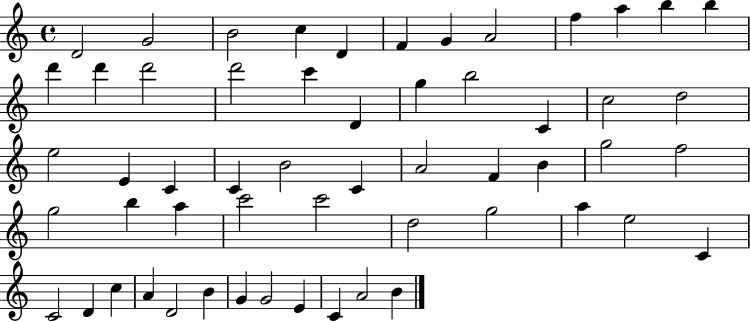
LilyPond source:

{
  \clef treble
  \time 4/4
  \defaultTimeSignature
  \key c \major
  d'2 g'2 | b'2 c''4 d'4 | f'4 g'4 a'2 | f''4 a''4 b''4 b''4 | \break d'''4 d'''4 d'''2 | d'''2 c'''4 d'4 | g''4 b''2 c'4 | c''2 d''2 | \break e''2 e'4 c'4 | c'4 b'2 c'4 | a'2 f'4 b'4 | g''2 f''2 | \break g''2 b''4 a''4 | c'''2 c'''2 | d''2 g''2 | a''4 e''2 c'4 | \break c'2 d'4 c''4 | a'4 d'2 b'4 | g'4 g'2 e'4 | c'4 a'2 b'4 | \break \bar "|."
}